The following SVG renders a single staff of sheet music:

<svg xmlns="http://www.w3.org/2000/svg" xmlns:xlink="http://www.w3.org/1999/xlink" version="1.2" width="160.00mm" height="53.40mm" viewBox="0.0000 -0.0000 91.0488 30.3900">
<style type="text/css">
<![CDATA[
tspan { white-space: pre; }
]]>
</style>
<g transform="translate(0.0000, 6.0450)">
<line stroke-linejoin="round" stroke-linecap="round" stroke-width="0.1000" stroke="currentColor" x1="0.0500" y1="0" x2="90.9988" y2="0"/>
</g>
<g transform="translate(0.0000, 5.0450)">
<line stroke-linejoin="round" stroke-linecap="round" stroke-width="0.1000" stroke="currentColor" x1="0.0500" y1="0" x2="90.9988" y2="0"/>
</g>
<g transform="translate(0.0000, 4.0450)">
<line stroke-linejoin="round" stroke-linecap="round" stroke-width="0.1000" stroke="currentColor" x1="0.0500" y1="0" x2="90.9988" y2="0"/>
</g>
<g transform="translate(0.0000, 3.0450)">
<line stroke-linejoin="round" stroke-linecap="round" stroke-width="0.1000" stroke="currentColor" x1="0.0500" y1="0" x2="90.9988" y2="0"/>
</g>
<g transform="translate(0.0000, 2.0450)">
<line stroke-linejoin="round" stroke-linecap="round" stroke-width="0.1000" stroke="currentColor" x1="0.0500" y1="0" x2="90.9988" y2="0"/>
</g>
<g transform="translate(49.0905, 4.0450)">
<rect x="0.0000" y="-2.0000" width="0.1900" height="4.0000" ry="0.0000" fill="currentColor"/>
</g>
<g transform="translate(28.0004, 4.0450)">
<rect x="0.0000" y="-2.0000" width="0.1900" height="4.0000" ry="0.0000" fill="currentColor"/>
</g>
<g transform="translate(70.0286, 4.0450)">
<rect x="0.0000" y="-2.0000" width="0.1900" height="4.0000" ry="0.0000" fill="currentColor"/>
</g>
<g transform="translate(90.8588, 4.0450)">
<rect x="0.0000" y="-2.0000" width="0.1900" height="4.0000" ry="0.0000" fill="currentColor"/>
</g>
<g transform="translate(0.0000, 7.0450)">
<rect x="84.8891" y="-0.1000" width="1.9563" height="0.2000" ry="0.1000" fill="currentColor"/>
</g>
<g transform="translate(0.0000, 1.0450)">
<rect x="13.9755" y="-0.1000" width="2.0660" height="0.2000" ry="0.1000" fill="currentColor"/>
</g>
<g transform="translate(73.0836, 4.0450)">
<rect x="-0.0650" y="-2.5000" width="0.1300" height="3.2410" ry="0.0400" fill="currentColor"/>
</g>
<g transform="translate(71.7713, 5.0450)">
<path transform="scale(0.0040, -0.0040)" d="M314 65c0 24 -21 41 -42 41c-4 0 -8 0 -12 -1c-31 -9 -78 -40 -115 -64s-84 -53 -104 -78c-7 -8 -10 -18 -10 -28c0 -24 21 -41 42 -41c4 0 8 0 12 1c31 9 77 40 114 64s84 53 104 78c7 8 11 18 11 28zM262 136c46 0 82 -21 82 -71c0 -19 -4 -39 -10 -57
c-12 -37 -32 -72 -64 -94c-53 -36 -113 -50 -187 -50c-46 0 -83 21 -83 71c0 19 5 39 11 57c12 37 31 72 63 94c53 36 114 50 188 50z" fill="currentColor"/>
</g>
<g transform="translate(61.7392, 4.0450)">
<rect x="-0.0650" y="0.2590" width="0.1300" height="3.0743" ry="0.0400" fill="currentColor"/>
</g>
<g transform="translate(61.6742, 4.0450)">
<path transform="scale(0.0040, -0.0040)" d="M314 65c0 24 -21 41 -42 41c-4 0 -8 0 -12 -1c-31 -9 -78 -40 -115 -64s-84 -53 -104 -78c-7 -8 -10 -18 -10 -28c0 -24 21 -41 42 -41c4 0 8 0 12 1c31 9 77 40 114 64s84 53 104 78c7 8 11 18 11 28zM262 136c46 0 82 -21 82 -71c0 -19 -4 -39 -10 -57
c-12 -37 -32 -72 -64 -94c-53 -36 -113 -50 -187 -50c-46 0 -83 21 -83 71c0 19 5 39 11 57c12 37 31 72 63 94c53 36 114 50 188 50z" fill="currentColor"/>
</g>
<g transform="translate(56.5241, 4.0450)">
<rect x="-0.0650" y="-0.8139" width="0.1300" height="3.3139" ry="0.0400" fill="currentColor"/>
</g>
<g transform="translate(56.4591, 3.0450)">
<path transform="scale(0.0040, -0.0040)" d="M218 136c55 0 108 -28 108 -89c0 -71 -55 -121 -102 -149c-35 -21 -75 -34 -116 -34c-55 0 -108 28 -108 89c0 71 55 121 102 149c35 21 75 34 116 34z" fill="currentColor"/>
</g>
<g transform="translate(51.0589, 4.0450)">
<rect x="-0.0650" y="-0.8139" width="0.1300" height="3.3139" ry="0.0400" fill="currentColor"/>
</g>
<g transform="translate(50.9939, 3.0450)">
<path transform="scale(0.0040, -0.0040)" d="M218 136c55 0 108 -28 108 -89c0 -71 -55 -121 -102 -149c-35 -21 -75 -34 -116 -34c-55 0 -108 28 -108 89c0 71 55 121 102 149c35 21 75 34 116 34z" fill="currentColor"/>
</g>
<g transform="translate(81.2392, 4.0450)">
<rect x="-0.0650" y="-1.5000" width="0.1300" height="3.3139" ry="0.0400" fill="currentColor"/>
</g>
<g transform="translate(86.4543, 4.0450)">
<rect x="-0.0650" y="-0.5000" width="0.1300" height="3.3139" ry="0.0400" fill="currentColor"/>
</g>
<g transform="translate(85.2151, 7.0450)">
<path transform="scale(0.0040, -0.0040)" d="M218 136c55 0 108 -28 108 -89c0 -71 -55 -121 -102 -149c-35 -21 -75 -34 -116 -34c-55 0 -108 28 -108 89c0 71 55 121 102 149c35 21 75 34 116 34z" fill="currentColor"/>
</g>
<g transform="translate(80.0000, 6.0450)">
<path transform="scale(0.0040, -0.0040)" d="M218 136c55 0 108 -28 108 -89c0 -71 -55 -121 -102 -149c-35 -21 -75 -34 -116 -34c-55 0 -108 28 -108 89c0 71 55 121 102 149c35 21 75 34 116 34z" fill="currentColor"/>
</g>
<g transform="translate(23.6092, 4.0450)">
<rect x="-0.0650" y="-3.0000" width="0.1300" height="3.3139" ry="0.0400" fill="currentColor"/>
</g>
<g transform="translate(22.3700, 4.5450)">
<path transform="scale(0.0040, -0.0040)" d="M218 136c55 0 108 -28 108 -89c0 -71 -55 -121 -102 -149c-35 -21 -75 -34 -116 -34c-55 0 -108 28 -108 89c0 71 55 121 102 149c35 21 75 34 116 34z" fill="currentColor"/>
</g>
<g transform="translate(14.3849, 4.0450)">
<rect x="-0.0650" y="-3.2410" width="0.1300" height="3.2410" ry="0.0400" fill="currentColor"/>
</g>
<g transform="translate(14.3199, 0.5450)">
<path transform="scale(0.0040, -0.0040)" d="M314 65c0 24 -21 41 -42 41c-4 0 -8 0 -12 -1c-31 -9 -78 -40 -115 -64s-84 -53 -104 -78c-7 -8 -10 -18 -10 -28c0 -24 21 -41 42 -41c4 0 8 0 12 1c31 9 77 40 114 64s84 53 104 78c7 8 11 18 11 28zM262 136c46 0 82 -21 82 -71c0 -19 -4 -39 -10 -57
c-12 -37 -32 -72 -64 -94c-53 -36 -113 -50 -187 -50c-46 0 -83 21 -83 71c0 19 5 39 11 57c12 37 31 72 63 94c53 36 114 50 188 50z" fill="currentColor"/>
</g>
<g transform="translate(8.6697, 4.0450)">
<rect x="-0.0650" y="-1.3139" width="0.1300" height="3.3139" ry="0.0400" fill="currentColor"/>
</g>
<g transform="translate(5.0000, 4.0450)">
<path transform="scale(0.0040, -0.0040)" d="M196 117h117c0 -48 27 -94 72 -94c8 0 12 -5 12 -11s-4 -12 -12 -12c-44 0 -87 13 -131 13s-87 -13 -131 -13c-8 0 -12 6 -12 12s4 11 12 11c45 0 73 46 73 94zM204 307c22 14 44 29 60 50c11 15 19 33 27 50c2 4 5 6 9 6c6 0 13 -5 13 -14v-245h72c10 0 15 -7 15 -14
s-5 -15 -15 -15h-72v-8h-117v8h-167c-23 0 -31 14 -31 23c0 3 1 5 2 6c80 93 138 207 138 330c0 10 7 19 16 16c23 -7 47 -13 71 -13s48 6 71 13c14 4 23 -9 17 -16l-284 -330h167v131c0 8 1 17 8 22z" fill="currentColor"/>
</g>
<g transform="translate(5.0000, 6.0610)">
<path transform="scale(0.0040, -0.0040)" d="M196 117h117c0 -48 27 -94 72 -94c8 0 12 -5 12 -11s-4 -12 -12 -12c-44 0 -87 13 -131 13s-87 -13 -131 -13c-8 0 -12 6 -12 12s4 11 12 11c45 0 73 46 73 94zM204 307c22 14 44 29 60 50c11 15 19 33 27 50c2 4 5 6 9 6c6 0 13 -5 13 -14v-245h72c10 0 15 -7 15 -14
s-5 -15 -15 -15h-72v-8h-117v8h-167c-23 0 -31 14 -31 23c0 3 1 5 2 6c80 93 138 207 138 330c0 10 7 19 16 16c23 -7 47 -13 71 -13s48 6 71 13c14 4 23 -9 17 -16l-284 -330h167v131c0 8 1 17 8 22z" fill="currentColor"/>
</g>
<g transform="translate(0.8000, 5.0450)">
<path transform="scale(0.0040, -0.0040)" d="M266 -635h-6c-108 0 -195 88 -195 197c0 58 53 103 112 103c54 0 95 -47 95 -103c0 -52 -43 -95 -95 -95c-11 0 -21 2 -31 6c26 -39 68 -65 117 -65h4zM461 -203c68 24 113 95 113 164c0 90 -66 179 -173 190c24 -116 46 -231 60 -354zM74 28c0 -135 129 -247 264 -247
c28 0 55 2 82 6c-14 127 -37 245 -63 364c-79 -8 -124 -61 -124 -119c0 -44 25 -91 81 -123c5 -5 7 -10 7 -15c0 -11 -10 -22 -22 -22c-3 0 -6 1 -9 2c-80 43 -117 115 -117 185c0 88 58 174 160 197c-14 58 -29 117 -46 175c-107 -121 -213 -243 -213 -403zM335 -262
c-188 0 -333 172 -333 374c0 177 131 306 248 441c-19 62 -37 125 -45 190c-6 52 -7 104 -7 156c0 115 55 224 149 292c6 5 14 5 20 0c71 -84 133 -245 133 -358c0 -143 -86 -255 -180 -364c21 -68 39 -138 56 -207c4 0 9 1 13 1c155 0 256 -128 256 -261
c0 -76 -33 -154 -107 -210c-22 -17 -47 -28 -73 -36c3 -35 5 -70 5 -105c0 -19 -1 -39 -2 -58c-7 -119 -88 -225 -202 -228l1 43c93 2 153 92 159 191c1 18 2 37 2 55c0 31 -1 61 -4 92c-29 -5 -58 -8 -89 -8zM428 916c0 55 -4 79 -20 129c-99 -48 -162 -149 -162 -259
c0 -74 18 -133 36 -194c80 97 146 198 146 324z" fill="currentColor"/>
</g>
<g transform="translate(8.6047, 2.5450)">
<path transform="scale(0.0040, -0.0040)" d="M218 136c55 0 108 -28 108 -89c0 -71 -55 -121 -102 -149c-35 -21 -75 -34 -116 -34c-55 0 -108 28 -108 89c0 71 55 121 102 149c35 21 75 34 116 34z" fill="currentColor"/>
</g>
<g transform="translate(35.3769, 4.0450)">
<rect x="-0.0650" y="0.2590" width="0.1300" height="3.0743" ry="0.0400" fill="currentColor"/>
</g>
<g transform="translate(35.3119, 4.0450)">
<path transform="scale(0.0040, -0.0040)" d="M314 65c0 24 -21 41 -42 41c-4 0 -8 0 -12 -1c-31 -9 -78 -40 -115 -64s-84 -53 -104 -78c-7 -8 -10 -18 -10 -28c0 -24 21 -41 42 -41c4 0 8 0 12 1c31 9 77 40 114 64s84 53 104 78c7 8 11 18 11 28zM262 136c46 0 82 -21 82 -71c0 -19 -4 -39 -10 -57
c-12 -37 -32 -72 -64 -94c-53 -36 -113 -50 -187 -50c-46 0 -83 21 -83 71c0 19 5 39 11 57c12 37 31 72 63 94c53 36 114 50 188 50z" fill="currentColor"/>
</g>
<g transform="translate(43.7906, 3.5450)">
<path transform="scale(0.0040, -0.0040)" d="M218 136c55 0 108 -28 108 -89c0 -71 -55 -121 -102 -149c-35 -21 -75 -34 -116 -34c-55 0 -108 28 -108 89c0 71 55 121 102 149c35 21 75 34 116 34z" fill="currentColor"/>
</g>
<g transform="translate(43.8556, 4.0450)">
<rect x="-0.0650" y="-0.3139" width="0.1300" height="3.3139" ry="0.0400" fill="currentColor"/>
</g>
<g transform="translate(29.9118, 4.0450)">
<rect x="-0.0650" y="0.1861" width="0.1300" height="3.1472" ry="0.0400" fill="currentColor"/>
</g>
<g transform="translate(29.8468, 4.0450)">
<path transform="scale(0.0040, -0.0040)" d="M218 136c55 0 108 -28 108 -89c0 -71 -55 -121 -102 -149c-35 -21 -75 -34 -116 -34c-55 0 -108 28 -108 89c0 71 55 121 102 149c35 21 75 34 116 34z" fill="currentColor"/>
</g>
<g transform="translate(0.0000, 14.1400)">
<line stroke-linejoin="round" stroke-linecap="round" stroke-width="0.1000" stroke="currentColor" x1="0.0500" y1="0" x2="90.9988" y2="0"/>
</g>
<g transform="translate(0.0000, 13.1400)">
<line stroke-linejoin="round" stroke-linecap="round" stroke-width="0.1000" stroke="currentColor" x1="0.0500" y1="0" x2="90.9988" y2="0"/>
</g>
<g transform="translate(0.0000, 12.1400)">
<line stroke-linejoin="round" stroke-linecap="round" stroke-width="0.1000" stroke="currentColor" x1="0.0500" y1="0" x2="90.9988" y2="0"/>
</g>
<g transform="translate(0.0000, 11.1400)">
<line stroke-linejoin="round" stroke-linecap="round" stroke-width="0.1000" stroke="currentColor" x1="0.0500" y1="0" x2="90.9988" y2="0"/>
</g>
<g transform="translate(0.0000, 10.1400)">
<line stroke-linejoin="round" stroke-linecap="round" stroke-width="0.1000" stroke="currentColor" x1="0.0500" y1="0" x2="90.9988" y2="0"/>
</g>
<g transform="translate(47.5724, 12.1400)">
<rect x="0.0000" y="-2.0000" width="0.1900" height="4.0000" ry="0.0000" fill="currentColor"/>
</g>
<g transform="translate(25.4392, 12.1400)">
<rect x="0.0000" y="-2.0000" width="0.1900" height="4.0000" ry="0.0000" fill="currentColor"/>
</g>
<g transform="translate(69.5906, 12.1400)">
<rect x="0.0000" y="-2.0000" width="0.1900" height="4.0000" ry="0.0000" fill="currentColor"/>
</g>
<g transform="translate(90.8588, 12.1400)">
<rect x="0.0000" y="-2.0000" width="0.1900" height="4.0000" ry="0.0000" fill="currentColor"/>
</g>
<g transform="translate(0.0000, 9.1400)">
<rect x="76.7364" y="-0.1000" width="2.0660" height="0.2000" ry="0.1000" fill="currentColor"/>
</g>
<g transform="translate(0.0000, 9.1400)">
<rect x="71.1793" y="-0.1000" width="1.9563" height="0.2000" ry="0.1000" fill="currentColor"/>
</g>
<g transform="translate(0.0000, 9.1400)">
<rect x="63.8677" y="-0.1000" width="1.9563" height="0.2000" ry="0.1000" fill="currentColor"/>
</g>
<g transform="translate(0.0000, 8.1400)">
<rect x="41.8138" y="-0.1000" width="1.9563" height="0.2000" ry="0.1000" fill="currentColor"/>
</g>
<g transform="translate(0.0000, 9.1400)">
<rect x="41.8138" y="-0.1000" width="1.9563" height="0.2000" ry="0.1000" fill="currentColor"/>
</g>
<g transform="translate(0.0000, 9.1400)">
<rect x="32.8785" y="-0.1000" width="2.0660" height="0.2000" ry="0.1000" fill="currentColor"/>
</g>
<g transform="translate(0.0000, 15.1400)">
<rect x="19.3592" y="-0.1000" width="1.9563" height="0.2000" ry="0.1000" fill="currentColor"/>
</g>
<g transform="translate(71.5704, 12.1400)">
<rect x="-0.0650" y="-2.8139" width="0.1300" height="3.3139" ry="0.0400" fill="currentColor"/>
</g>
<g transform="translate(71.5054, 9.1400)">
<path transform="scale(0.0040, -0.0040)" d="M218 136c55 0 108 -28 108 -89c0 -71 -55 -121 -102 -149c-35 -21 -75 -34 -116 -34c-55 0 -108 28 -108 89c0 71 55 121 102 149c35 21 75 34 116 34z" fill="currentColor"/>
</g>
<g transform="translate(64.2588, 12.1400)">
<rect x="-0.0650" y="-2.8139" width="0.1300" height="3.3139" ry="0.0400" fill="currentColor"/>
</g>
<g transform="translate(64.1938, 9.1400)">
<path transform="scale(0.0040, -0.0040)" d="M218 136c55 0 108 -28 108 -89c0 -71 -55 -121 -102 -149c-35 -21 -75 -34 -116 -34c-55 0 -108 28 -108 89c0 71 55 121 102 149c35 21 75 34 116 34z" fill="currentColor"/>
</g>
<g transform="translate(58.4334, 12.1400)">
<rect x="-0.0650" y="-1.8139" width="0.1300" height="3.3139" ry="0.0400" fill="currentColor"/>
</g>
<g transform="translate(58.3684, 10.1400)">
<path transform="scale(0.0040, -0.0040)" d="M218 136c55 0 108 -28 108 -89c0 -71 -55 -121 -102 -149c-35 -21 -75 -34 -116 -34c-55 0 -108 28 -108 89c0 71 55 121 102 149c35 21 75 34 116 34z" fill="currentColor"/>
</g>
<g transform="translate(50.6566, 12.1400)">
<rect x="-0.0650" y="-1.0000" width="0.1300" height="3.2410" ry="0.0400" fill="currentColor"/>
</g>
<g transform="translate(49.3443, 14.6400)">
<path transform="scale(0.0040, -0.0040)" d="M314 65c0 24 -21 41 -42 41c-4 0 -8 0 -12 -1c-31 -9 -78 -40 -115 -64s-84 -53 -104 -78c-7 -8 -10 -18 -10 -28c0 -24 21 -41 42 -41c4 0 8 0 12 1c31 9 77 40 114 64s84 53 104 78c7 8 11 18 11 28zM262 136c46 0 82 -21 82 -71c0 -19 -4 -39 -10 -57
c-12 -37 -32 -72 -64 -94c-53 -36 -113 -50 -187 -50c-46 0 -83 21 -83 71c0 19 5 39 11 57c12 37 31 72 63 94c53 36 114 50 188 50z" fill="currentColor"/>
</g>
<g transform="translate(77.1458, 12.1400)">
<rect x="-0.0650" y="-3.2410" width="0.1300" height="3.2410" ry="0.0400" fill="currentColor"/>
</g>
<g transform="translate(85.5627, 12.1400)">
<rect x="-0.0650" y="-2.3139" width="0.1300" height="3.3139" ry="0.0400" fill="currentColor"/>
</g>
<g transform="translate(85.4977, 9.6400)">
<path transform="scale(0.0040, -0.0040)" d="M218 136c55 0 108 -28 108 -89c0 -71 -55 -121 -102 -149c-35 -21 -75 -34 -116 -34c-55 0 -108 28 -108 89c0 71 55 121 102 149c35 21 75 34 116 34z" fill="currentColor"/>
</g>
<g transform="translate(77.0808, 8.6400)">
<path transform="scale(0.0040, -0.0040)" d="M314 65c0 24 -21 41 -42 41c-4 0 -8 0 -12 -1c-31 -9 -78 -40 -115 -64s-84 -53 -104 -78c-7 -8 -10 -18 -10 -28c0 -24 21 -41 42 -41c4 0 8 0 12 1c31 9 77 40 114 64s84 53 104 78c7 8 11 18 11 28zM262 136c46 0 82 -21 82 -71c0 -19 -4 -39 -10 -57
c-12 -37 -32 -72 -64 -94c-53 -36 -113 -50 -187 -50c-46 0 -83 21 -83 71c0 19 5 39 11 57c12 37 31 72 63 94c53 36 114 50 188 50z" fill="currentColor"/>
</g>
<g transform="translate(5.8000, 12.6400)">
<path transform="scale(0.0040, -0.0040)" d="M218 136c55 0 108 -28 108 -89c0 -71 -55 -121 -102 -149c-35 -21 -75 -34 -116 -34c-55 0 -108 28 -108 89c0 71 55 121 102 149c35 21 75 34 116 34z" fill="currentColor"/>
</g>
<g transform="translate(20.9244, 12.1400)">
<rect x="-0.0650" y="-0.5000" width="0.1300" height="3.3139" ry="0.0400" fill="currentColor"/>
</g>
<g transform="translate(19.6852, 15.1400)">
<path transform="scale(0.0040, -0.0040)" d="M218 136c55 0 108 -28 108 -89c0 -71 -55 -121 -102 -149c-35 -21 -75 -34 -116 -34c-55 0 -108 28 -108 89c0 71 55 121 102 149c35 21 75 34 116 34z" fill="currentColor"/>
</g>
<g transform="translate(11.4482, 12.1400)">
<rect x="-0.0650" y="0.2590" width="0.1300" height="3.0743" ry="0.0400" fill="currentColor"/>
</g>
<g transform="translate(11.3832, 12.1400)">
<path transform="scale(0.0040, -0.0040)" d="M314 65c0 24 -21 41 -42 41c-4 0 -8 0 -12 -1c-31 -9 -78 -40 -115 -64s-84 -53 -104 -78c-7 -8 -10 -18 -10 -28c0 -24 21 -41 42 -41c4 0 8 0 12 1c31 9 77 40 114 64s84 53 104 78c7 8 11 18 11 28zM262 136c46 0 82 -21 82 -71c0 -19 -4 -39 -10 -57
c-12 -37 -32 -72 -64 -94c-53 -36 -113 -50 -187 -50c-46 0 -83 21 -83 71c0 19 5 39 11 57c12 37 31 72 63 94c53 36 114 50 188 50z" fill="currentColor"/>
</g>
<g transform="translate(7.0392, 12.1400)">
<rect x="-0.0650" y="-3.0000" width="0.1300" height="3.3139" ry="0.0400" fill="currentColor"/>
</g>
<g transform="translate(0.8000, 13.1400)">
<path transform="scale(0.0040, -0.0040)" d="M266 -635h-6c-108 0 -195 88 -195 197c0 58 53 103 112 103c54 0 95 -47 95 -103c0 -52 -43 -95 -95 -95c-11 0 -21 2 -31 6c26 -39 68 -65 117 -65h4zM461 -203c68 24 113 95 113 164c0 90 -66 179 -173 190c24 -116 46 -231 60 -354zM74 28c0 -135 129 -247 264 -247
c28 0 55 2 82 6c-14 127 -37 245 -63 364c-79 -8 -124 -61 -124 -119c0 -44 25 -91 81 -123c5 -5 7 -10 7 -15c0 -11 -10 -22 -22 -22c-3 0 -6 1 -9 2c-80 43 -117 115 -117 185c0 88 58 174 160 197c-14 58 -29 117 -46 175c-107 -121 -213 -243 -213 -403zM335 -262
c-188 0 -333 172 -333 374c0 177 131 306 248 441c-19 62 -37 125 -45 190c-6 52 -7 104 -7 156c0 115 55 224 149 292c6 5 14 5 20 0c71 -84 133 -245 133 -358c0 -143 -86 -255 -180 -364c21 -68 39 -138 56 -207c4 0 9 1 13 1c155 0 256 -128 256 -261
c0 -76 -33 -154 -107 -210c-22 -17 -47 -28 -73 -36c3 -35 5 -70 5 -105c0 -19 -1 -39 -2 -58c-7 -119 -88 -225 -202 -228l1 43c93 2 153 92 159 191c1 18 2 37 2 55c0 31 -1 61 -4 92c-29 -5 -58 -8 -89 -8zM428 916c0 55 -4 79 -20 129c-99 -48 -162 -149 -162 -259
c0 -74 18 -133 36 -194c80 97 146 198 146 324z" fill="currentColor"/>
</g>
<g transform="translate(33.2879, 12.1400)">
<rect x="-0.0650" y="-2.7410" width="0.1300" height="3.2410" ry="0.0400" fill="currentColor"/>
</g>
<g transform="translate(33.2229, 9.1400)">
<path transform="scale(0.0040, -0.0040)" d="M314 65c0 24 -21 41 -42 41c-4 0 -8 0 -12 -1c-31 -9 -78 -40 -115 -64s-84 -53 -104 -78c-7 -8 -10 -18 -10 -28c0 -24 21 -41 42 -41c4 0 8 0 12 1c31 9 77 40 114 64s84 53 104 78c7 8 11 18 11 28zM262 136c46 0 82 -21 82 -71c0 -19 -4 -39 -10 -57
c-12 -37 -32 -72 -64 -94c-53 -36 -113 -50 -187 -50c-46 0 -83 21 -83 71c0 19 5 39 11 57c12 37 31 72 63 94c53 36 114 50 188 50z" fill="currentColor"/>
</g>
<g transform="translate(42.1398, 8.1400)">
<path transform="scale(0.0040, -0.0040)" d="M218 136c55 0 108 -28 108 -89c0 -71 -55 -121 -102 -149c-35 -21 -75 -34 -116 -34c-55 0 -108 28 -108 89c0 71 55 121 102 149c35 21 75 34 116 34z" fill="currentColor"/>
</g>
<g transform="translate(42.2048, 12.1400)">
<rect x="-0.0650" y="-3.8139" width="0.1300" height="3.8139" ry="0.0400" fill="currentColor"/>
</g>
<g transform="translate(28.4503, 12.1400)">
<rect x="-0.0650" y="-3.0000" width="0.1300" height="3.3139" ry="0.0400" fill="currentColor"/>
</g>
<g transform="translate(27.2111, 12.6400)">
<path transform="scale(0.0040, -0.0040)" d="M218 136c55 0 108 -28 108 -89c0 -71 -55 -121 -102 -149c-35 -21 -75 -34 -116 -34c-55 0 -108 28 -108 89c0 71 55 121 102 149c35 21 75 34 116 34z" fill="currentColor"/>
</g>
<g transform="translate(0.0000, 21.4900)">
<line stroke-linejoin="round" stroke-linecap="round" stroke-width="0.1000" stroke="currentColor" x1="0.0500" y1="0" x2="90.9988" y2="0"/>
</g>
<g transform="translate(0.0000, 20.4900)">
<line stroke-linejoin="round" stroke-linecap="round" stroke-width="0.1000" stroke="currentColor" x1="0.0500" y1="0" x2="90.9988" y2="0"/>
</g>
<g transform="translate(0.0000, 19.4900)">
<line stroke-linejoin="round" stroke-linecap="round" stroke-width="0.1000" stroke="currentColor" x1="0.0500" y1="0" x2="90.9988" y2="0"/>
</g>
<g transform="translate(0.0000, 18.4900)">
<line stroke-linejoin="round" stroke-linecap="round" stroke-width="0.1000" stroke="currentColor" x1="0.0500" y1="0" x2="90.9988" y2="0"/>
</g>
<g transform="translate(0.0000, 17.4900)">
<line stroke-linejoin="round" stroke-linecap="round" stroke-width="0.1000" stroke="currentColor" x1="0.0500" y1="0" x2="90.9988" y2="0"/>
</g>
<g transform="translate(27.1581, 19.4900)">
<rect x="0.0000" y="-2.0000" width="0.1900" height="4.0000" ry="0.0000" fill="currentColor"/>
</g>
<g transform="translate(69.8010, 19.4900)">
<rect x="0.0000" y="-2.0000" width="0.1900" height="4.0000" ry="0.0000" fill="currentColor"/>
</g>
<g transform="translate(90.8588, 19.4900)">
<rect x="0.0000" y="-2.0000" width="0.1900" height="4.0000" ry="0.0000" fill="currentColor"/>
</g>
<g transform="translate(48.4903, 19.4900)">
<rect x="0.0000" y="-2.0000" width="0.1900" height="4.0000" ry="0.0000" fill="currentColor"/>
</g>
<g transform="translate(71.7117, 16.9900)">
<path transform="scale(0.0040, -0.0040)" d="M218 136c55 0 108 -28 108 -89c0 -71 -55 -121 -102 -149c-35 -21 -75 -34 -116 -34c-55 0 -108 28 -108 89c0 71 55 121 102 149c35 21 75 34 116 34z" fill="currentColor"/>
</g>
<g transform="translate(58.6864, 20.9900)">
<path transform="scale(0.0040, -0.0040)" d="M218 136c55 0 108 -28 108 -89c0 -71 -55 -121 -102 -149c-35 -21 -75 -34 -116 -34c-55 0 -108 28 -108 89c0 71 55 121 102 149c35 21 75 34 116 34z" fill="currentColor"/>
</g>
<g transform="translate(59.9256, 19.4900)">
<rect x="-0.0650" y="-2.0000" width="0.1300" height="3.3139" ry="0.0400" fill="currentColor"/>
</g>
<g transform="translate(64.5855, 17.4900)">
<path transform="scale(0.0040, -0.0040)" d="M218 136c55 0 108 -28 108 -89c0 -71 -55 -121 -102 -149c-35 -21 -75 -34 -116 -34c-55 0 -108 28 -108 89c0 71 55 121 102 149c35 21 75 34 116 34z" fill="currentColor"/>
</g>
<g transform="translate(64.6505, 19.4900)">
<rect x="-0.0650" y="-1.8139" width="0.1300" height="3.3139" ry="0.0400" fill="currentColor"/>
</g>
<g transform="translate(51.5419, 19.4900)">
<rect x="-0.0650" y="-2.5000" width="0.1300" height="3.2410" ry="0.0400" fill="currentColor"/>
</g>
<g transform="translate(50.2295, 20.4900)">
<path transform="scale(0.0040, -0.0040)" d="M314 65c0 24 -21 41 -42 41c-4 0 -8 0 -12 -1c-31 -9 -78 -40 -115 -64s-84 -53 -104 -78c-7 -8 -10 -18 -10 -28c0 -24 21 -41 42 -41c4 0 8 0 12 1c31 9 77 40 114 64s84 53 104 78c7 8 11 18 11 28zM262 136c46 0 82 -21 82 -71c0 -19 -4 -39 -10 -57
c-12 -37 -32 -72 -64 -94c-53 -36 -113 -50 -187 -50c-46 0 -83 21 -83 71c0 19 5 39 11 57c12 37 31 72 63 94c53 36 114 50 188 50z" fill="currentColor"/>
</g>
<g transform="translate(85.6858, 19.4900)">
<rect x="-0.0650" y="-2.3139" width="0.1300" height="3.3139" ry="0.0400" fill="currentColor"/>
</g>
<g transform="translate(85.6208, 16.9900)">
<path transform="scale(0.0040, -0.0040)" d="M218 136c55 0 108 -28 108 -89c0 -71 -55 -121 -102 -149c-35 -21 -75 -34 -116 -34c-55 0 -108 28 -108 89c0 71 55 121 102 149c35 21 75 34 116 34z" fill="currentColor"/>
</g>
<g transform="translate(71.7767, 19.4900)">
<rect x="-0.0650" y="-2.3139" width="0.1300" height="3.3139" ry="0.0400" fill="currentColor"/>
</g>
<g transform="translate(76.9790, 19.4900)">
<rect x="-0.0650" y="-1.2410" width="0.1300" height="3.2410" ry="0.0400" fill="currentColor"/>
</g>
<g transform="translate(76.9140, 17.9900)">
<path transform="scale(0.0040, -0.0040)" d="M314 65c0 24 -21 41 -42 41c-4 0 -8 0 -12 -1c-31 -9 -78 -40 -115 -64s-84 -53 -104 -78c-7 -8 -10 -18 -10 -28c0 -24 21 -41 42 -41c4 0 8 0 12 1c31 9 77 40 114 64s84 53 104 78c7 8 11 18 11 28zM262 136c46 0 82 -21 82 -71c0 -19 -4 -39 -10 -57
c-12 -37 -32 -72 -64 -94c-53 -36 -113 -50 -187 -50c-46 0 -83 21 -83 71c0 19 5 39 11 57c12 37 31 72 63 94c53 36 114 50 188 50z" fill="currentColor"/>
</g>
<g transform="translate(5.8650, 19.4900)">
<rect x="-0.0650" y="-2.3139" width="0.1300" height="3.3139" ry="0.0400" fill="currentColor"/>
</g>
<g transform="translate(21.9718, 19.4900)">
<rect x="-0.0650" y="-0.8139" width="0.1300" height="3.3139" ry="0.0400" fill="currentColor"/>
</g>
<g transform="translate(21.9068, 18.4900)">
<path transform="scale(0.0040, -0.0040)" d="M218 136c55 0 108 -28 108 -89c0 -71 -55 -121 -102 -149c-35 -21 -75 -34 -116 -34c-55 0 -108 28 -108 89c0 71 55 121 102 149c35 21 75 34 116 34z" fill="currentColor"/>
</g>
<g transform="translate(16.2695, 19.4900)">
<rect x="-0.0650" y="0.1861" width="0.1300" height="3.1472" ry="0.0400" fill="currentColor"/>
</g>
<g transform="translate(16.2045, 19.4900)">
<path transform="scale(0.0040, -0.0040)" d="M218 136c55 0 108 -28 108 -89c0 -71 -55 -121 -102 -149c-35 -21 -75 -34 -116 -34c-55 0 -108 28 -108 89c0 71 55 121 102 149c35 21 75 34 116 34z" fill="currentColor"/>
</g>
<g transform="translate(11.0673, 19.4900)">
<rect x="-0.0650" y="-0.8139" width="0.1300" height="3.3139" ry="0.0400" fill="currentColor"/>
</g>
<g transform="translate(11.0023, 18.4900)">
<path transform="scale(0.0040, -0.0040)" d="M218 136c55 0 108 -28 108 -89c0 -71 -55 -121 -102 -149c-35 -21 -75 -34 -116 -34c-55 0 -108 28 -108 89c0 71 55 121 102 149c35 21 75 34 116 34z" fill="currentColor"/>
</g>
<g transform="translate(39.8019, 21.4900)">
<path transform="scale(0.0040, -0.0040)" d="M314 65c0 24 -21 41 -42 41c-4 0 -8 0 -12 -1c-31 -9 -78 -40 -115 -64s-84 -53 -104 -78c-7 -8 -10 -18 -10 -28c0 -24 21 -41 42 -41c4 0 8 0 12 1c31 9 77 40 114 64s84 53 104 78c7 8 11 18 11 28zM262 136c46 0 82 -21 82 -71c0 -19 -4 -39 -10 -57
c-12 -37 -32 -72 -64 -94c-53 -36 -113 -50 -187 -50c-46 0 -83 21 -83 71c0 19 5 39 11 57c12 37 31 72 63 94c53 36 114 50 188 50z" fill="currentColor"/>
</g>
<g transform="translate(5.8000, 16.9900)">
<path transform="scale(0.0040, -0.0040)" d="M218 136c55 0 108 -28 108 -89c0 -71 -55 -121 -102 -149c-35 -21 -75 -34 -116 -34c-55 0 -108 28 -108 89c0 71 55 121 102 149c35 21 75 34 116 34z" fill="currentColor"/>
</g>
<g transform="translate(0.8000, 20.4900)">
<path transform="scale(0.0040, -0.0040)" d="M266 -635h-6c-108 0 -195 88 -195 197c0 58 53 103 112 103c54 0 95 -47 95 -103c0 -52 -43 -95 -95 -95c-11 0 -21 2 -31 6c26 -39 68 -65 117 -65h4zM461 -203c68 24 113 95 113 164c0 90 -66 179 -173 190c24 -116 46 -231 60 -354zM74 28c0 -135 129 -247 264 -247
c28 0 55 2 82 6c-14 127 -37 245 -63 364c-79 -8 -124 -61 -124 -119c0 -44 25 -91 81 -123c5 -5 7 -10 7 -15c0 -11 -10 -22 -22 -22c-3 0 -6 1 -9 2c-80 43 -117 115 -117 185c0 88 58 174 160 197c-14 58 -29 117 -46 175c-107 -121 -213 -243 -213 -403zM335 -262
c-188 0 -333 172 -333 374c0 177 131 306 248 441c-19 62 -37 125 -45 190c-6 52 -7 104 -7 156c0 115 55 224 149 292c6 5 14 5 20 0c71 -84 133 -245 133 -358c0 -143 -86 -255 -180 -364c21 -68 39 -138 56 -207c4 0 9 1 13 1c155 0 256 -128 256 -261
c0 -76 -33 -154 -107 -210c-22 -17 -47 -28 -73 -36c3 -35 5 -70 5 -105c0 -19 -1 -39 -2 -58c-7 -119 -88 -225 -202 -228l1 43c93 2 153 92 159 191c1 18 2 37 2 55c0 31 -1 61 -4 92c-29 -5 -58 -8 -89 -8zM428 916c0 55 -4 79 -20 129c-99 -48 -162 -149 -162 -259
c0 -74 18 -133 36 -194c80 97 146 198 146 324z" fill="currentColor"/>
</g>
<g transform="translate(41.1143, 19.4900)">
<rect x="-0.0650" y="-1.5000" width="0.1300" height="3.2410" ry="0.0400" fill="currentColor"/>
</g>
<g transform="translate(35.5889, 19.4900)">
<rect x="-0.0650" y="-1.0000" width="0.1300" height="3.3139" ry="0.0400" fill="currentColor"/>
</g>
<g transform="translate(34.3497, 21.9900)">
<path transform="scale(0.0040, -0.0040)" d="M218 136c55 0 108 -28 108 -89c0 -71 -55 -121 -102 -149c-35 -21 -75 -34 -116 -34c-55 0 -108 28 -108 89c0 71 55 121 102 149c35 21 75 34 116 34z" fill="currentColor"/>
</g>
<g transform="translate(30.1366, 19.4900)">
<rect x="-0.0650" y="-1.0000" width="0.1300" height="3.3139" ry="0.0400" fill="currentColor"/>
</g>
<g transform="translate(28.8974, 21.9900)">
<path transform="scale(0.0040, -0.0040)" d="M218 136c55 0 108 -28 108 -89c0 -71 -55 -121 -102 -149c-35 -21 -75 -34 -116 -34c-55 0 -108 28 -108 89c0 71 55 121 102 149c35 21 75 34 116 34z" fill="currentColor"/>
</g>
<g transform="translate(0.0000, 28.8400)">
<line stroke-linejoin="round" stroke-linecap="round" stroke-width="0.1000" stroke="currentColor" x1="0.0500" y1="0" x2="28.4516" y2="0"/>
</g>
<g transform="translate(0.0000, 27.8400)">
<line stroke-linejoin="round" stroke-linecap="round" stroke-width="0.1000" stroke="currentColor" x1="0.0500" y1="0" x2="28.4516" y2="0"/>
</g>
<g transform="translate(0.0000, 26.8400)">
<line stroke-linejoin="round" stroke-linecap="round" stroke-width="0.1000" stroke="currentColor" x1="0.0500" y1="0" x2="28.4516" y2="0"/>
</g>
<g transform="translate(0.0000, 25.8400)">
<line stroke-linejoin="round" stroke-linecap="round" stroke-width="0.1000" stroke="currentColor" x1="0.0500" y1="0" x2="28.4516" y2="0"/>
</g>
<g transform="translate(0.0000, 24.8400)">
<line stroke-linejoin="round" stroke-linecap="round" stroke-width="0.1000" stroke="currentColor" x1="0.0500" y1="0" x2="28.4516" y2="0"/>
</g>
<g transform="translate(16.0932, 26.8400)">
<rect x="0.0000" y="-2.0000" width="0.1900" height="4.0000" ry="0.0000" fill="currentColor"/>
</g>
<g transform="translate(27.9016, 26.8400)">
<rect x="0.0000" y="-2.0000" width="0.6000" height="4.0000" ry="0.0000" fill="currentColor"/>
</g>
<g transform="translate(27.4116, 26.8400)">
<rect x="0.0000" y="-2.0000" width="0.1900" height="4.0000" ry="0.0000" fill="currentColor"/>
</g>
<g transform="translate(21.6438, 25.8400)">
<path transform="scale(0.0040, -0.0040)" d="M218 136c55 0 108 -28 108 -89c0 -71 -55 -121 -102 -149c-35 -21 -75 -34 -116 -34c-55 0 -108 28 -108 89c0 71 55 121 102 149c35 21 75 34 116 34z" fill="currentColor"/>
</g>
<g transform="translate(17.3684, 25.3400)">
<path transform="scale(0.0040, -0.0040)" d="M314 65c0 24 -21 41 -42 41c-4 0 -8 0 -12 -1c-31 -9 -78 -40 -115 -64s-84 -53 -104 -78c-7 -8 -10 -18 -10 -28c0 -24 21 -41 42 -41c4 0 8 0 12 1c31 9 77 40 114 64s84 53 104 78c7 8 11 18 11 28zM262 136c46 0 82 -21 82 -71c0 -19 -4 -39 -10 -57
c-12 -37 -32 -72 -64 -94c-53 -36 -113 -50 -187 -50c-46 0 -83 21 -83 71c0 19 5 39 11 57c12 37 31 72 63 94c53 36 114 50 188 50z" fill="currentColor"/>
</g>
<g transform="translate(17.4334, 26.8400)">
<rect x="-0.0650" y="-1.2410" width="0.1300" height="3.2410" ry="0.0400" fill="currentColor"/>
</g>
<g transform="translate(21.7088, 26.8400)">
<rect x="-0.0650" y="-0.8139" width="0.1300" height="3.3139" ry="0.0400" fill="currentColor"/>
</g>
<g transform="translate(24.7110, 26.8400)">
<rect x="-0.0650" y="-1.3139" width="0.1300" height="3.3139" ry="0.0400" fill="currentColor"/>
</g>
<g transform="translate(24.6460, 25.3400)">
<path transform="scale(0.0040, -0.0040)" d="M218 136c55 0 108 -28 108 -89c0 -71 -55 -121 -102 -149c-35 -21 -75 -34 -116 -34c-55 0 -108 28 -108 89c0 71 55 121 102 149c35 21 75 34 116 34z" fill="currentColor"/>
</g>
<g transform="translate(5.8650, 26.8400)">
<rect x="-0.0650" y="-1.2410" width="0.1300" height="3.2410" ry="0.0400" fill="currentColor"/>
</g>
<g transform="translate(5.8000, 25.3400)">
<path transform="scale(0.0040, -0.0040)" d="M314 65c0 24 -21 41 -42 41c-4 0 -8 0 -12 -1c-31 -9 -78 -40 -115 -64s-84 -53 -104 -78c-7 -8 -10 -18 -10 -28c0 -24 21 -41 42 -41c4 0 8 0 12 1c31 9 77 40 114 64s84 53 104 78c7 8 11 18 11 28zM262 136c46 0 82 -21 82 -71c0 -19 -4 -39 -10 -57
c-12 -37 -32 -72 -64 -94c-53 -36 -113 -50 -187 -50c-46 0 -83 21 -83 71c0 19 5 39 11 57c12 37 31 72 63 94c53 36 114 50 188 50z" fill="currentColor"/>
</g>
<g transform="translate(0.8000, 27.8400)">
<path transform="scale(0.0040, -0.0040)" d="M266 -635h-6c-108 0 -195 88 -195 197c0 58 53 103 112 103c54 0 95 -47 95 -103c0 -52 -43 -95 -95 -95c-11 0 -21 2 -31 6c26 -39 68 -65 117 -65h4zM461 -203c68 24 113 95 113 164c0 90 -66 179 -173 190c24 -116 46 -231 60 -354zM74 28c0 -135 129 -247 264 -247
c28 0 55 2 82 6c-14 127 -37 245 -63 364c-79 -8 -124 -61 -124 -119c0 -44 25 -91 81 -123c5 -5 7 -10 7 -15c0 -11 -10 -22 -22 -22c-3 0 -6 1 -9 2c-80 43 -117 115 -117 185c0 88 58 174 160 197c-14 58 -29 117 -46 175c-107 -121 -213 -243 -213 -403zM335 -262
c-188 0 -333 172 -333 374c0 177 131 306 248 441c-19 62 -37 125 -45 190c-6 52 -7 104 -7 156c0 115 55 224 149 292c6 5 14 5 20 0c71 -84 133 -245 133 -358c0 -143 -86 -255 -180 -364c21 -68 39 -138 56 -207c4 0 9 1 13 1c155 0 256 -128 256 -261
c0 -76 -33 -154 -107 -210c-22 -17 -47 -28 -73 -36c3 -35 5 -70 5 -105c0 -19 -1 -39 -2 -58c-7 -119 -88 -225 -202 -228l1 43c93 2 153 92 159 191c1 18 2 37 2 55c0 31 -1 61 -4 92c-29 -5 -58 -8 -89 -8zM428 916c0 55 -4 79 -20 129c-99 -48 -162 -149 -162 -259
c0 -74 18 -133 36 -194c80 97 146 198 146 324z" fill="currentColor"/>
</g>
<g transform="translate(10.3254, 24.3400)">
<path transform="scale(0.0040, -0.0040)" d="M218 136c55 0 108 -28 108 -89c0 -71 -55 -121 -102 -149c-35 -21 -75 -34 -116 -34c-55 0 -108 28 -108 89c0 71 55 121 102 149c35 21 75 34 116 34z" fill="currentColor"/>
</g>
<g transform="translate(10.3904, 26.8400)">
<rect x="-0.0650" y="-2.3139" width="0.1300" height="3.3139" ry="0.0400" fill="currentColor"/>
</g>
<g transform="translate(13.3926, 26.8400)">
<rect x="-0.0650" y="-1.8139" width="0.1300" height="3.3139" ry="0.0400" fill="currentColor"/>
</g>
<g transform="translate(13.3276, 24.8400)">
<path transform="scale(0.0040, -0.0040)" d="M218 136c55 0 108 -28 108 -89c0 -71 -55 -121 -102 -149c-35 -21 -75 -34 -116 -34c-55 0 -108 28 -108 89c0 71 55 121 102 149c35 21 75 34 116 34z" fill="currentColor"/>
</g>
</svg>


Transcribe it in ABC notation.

X:1
T:
M:4/4
L:1/8
K:C
e2 b4 A2 | B2 B4 c2 | d2 d2 B4 | G4 E2 C2 |
A2 B4 C2 | A2 a4 c'2 | D4 f2 a2 | a2 b4 g2 |
g2 d2 B2 d2 | D2 D2 E4 | G4 F2 f2 | g2 e4 g2 |
e4 g2 f2 | e4 d2 e2 |]